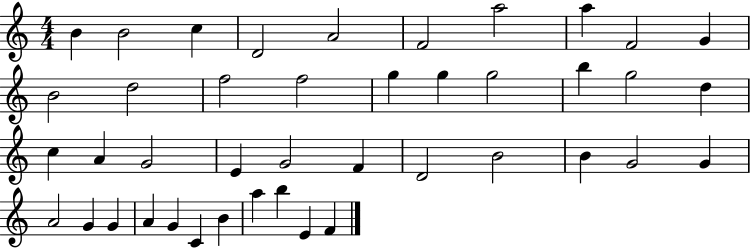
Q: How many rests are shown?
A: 0